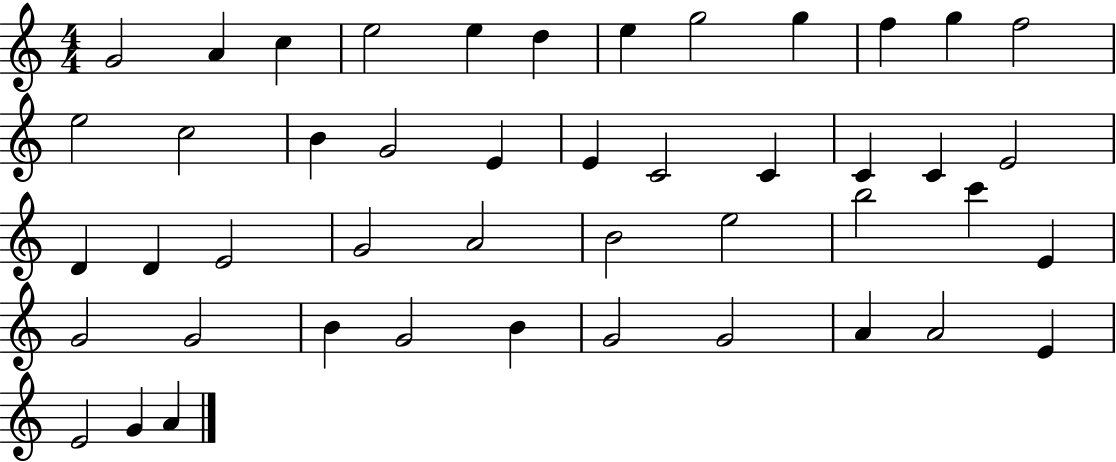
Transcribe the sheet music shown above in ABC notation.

X:1
T:
M:4/4
L:1/8
K:C
G4 A2 c2 | e4 e2 d2 | e2 g4 g2 | f2 g2 f4 |
e4 c4 | B2 G4 E2 | E2 C4 C2 | C2 C2 E4 |
D2 D2 E4 | G4 A4 | B4 e4 | b4 c'2 E2 |
G4 G4 | B2 G4 B2 | G4 G4 | A2 A4 E2 |
E4 G2 A2 |]